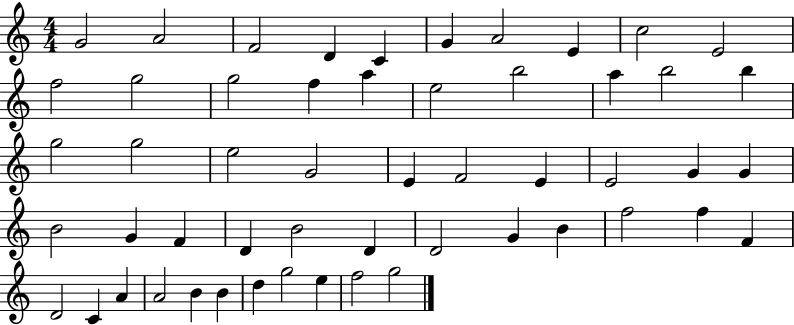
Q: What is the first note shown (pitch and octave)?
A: G4